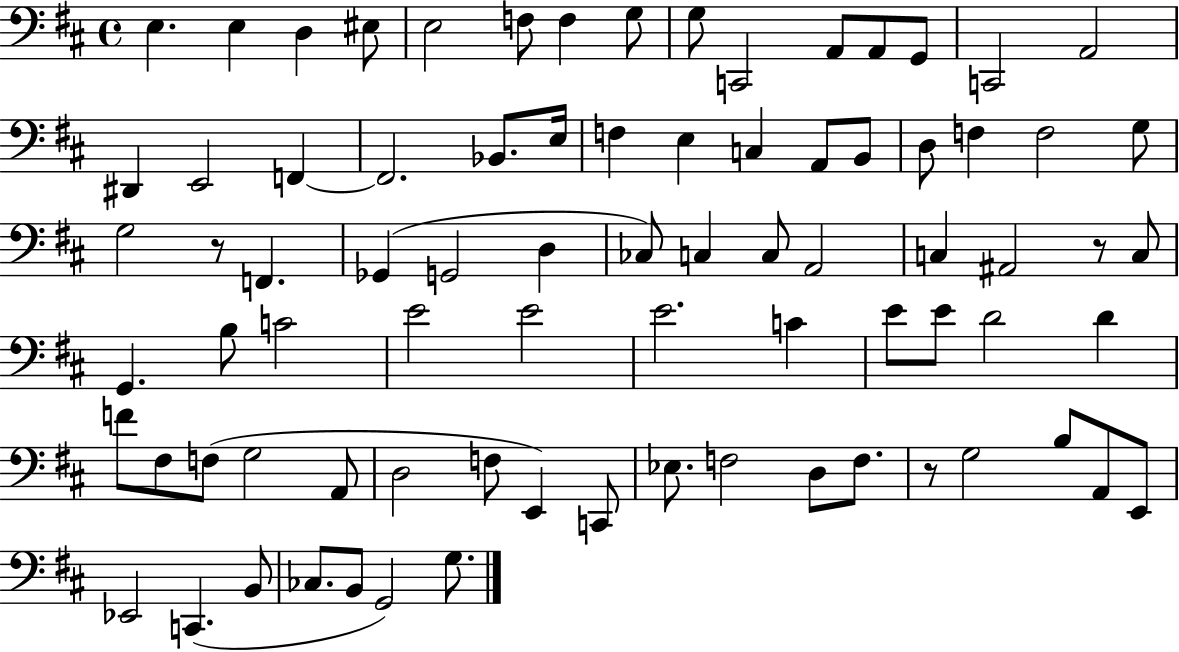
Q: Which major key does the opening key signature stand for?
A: D major